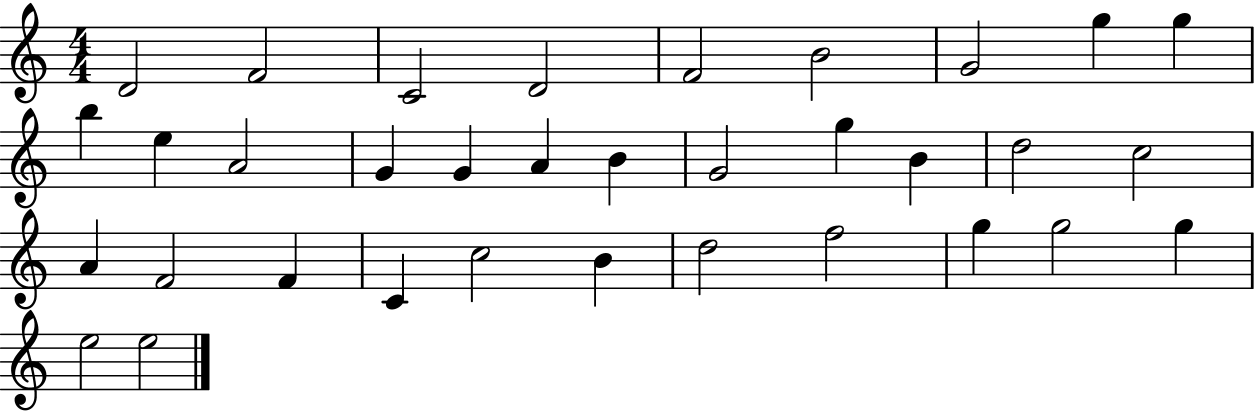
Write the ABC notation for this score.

X:1
T:
M:4/4
L:1/8
K:C
D4 F4 | C4 D4 | F4 B4 | G4 g2 g2 |
b2 e2 A4 | G2 G2 A2 B2 | G4 g2 B2 | d4 c4 |
A2 F4 F2 | C2 c4 B2 | d4 f4 | g2 g4 g2 |
e4 e4 |]